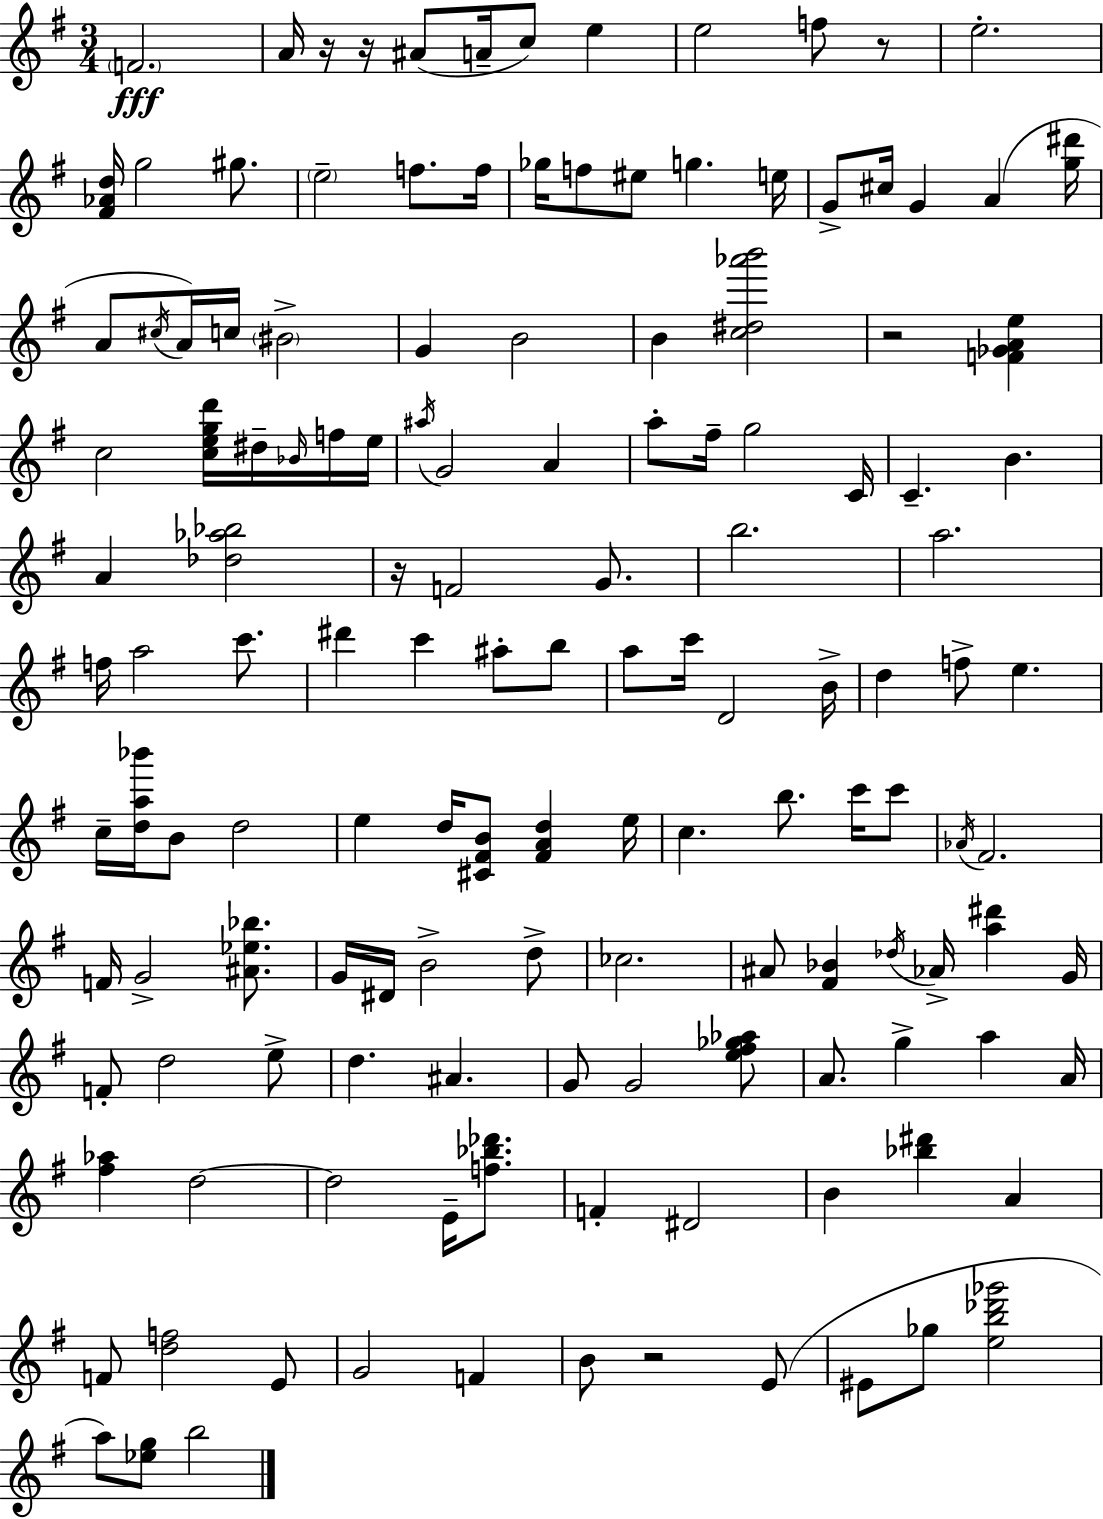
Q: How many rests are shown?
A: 6